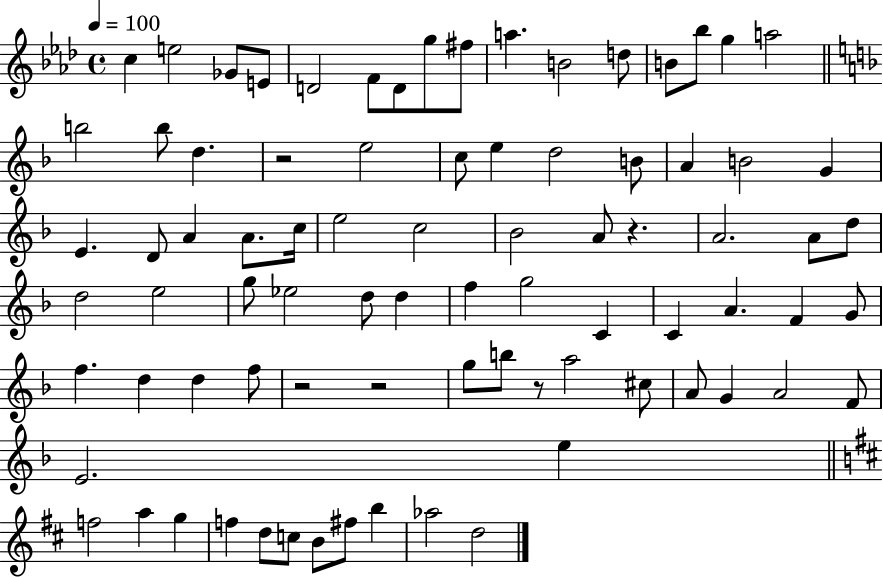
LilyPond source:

{
  \clef treble
  \time 4/4
  \defaultTimeSignature
  \key aes \major
  \tempo 4 = 100
  c''4 e''2 ges'8 e'8 | d'2 f'8 d'8 g''8 fis''8 | a''4. b'2 d''8 | b'8 bes''8 g''4 a''2 | \break \bar "||" \break \key f \major b''2 b''8 d''4. | r2 e''2 | c''8 e''4 d''2 b'8 | a'4 b'2 g'4 | \break e'4. d'8 a'4 a'8. c''16 | e''2 c''2 | bes'2 a'8 r4. | a'2. a'8 d''8 | \break d''2 e''2 | g''8 ees''2 d''8 d''4 | f''4 g''2 c'4 | c'4 a'4. f'4 g'8 | \break f''4. d''4 d''4 f''8 | r2 r2 | g''8 b''8 r8 a''2 cis''8 | a'8 g'4 a'2 f'8 | \break e'2. e''4 | \bar "||" \break \key b \minor f''2 a''4 g''4 | f''4 d''8 c''8 b'8 fis''8 b''4 | aes''2 d''2 | \bar "|."
}